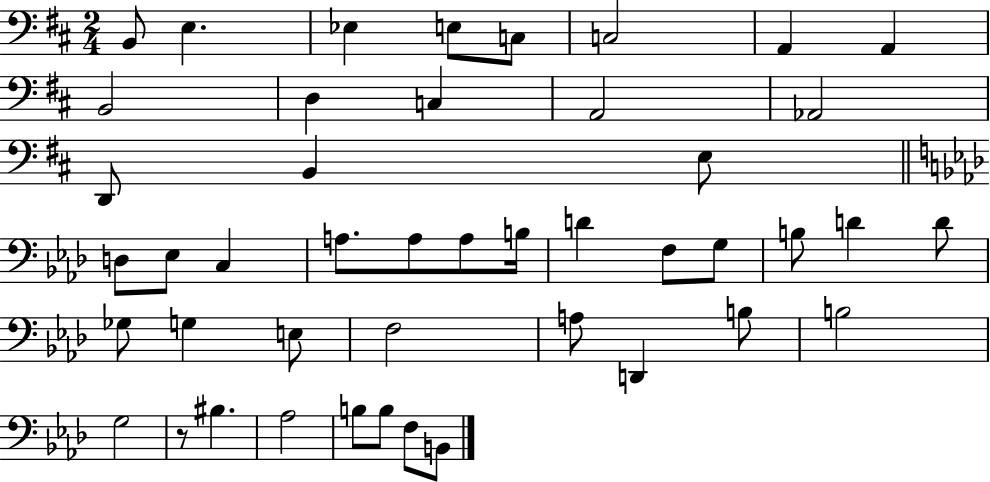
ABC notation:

X:1
T:
M:2/4
L:1/8
K:D clef=bass
B,, E,3 | _E,2 =E, =C, | =C,4 | A,,2 A,,2 |
B,,4 | D,2 =C,2 | A,,4 | _A,,4 |
D,, B,,2 E, ||
K:Ab clef=bass
=D, E, C,2 | =A,3/2 =A, =A, =B,/2 | =D2 F, G, | =B, =D2 =D |
_G, =G,2 =E, | F,4 | =A, =D,,2 =B, | =B,4 |
G,4 | z ^B,3 | A,4 | =B, =B, F, =B,, |]